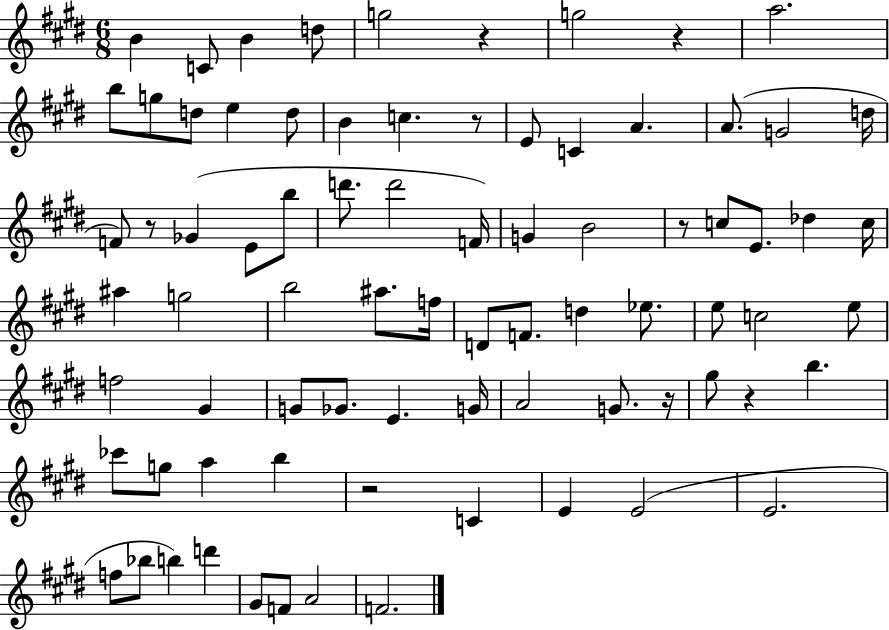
{
  \clef treble
  \numericTimeSignature
  \time 6/8
  \key e \major
  b'4 c'8 b'4 d''8 | g''2 r4 | g''2 r4 | a''2. | \break b''8 g''8 d''8 e''4 d''8 | b'4 c''4. r8 | e'8 c'4 a'4. | a'8.( g'2 d''16 | \break f'8) r8 ges'4( e'8 b''8 | d'''8. d'''2 f'16) | g'4 b'2 | r8 c''8 e'8. des''4 c''16 | \break ais''4 g''2 | b''2 ais''8. f''16 | d'8 f'8. d''4 ees''8. | e''8 c''2 e''8 | \break f''2 gis'4 | g'8 ges'8. e'4. g'16 | a'2 g'8. r16 | gis''8 r4 b''4. | \break ces'''8 g''8 a''4 b''4 | r2 c'4 | e'4 e'2( | e'2. | \break f''8 bes''8 b''4) d'''4 | gis'8 f'8 a'2 | f'2. | \bar "|."
}